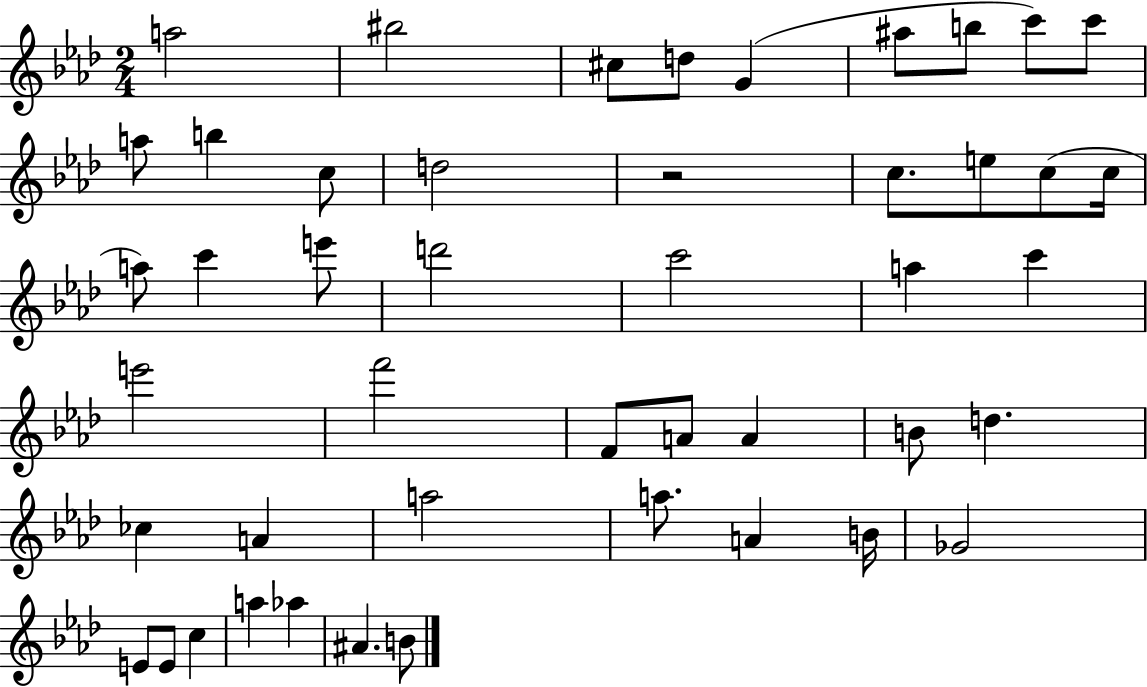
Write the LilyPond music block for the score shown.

{
  \clef treble
  \numericTimeSignature
  \time 2/4
  \key aes \major
  a''2 | bis''2 | cis''8 d''8 g'4( | ais''8 b''8 c'''8) c'''8 | \break a''8 b''4 c''8 | d''2 | r2 | c''8. e''8 c''8( c''16 | \break a''8) c'''4 e'''8 | d'''2 | c'''2 | a''4 c'''4 | \break e'''2 | f'''2 | f'8 a'8 a'4 | b'8 d''4. | \break ces''4 a'4 | a''2 | a''8. a'4 b'16 | ges'2 | \break e'8 e'8 c''4 | a''4 aes''4 | ais'4. b'8 | \bar "|."
}